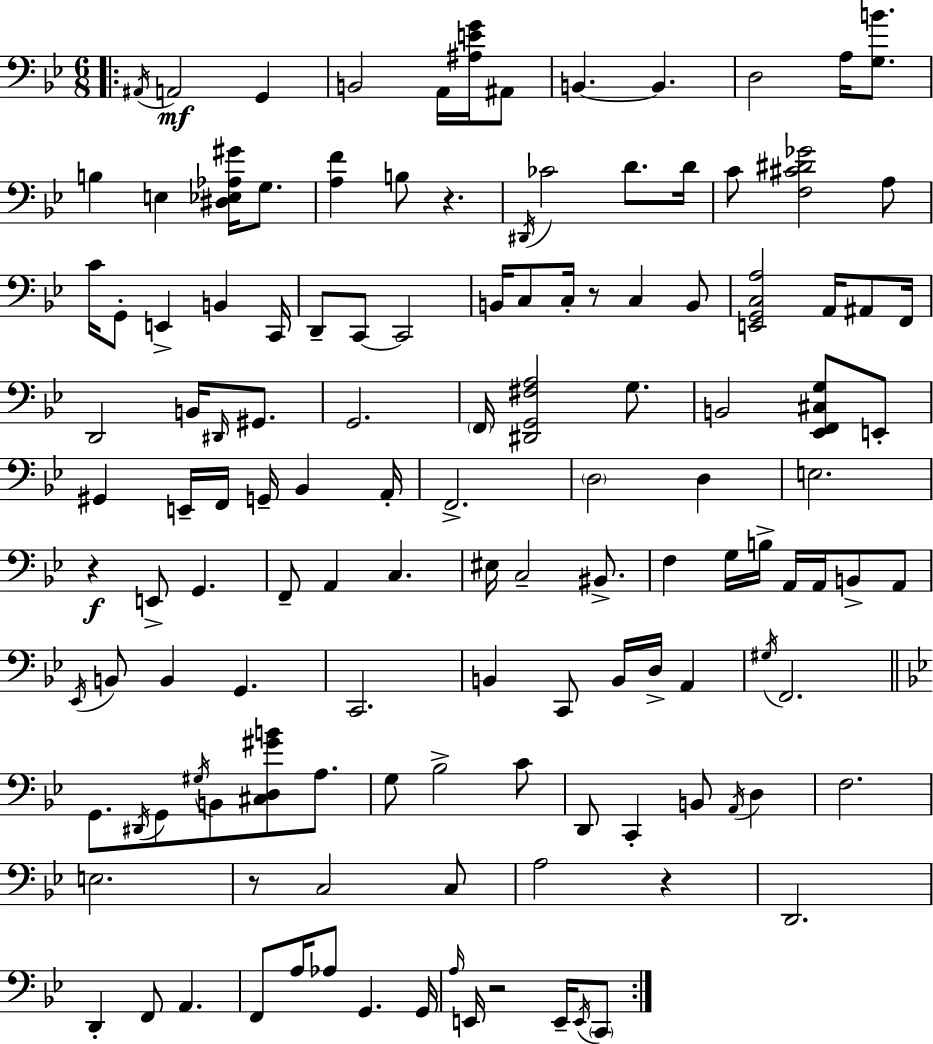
{A#2/s} A2/h G2/q B2/h A2/s [A#3,E4,G4]/s A#2/e B2/q. B2/q. D3/h A3/s [G3,B4]/e. B3/q E3/q [D#3,Eb3,Ab3,G#4]/s G3/e. [A3,F4]/q B3/e R/q. {D#2/s} Cb4/h D4/e. D4/s C4/e [F3,C#4,D#4,Gb4]/h A3/e C4/s G2/e E2/q B2/q C2/s D2/e C2/e C2/h B2/s C3/e C3/s R/e C3/q B2/e [E2,G2,C3,A3]/h A2/s A#2/e F2/s D2/h B2/s {D#2/s} G#2/e. G2/h. F2/s [D#2,G2,F#3,A3]/h G3/e. B2/h [Eb2,F2,C#3,G3]/e E2/e G#2/q E2/s F2/s G2/s Bb2/q A2/s F2/h. D3/h D3/q E3/h. R/q E2/e G2/q. F2/e A2/q C3/q. E#3/s C3/h B#2/e. F3/q G3/s B3/s A2/s A2/s B2/e A2/e {Eb2/s} B2/e B2/q G2/q. C2/h. B2/q C2/e B2/s D3/s A2/q {G#3/s} F2/h. G2/e. {D#2/s} G2/e {G#3/s} B2/e [C#3,D3,G#4,B4]/e A3/e. G3/e Bb3/h C4/e D2/e C2/q B2/e {A2/s} D3/q F3/h. E3/h. R/e C3/h C3/e A3/h R/q D2/h. D2/q F2/e A2/q. F2/e A3/s Ab3/e G2/q. G2/s {A3/s} E2/s R/h E2/s {E2/s} C2/e